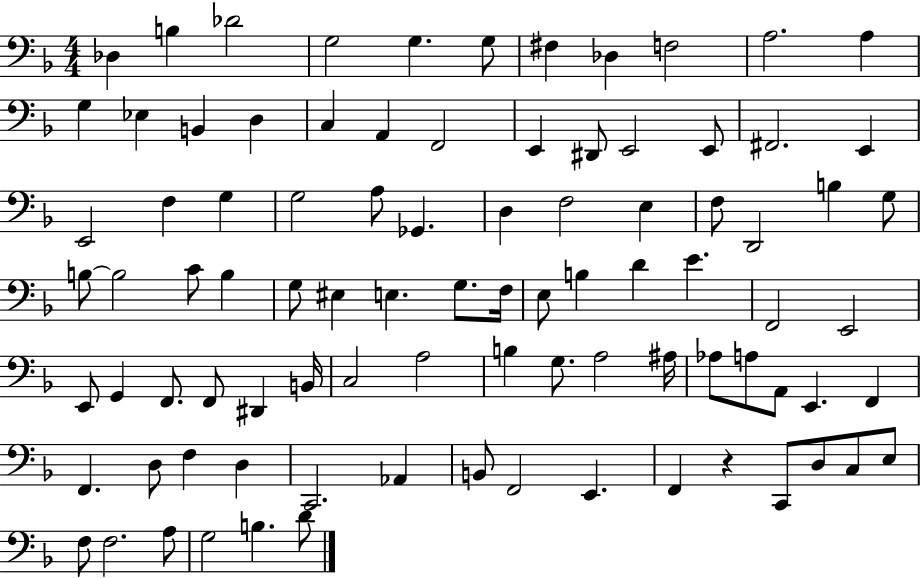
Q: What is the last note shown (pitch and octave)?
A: D4